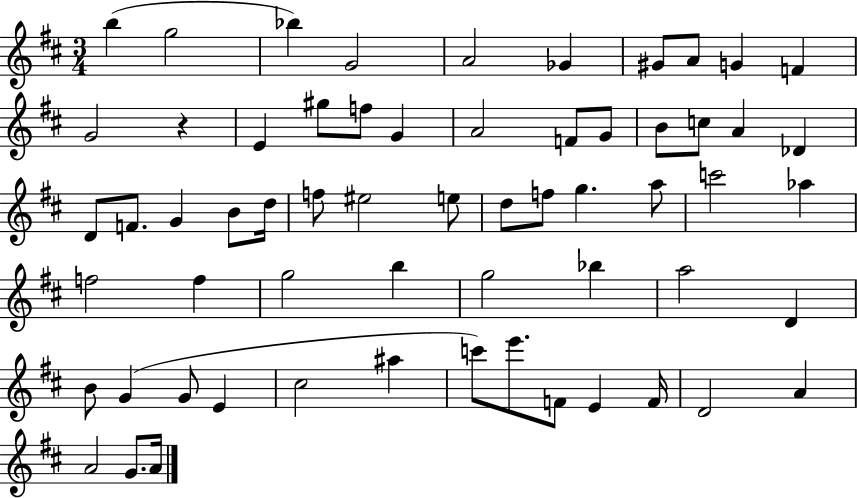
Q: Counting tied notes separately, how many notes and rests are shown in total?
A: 61